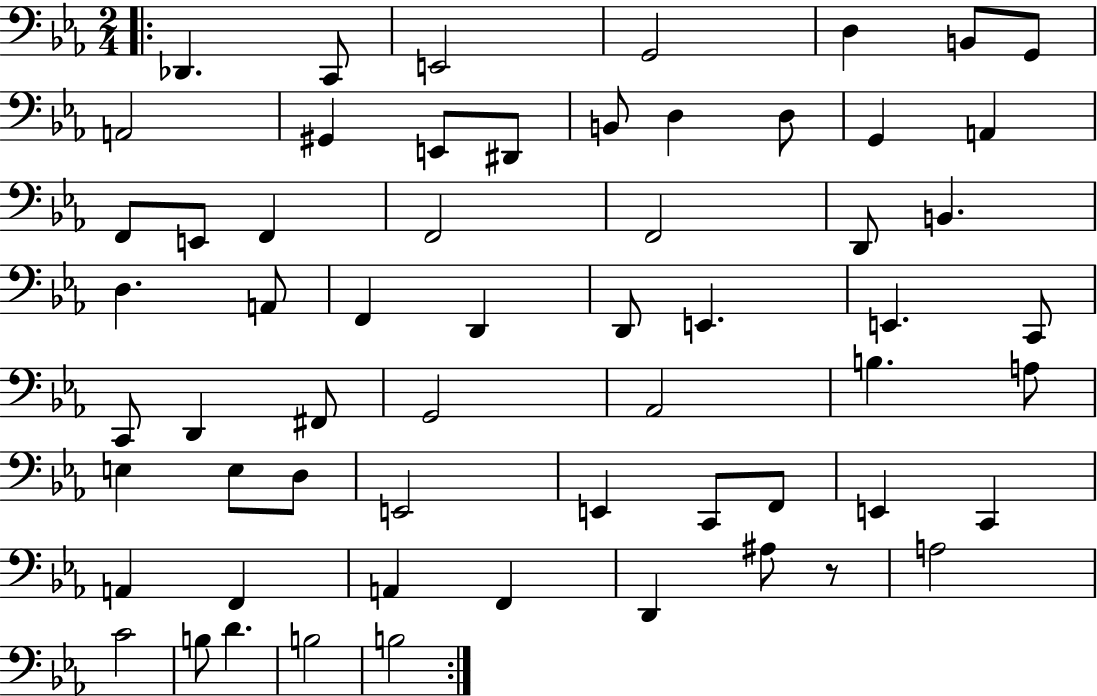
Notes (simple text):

Db2/q. C2/e E2/h G2/h D3/q B2/e G2/e A2/h G#2/q E2/e D#2/e B2/e D3/q D3/e G2/q A2/q F2/e E2/e F2/q F2/h F2/h D2/e B2/q. D3/q. A2/e F2/q D2/q D2/e E2/q. E2/q. C2/e C2/e D2/q F#2/e G2/h Ab2/h B3/q. A3/e E3/q E3/e D3/e E2/h E2/q C2/e F2/e E2/q C2/q A2/q F2/q A2/q F2/q D2/q A#3/e R/e A3/h C4/h B3/e D4/q. B3/h B3/h